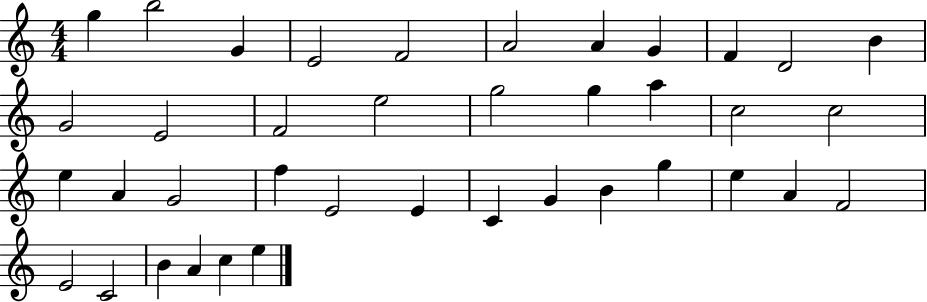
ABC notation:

X:1
T:
M:4/4
L:1/8
K:C
g2 b4 G2 | E4 F4 | A4 A2 G2 | F2 D4 B2 |
G4 E4 | F4 e4 | g4 g2 a2 | c4 c4 |
e2 A2 G4 | f2 E4 E2 | C2 G2 B2 g2 | e2 A2 F4 |
E4 C4 | B2 A2 c2 e2 |]